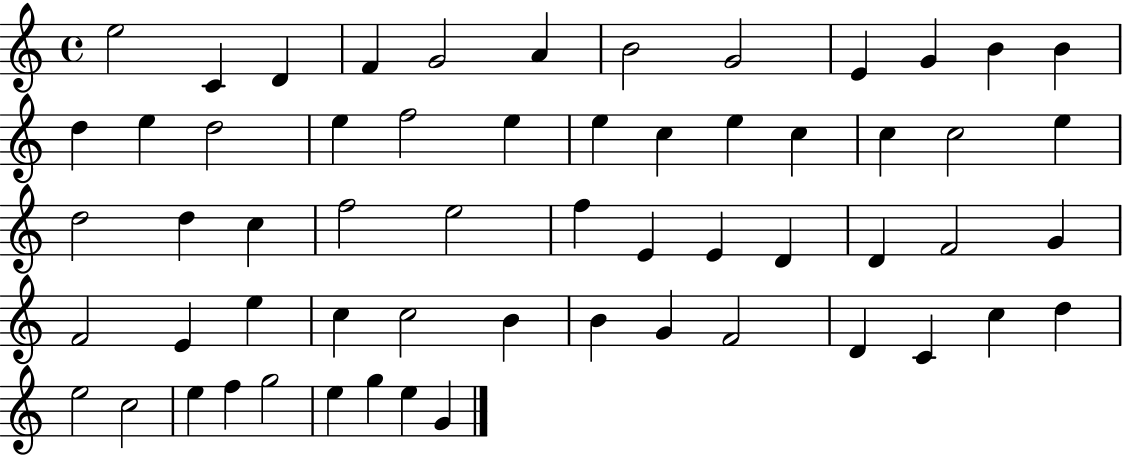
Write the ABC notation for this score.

X:1
T:
M:C
L:1/8
K:C
e4 C2 D2 | F2 G4 A2 | B4 G4 | E2 G2 B2 B2 |
d2 e2 d4 | e2 f4 e2 | e2 c2 e2 c2 | c2 c4 e2 |
d4 d2 c2 | f4 e4 | f2 E2 E2 D2 | D2 F4 G2 |
F4 E2 e2 | c2 c4 B2 | B2 G2 F4 | D2 C2 c2 d2 |
e4 c4 | e2 f2 g4 | e2 g2 e2 G2 |]